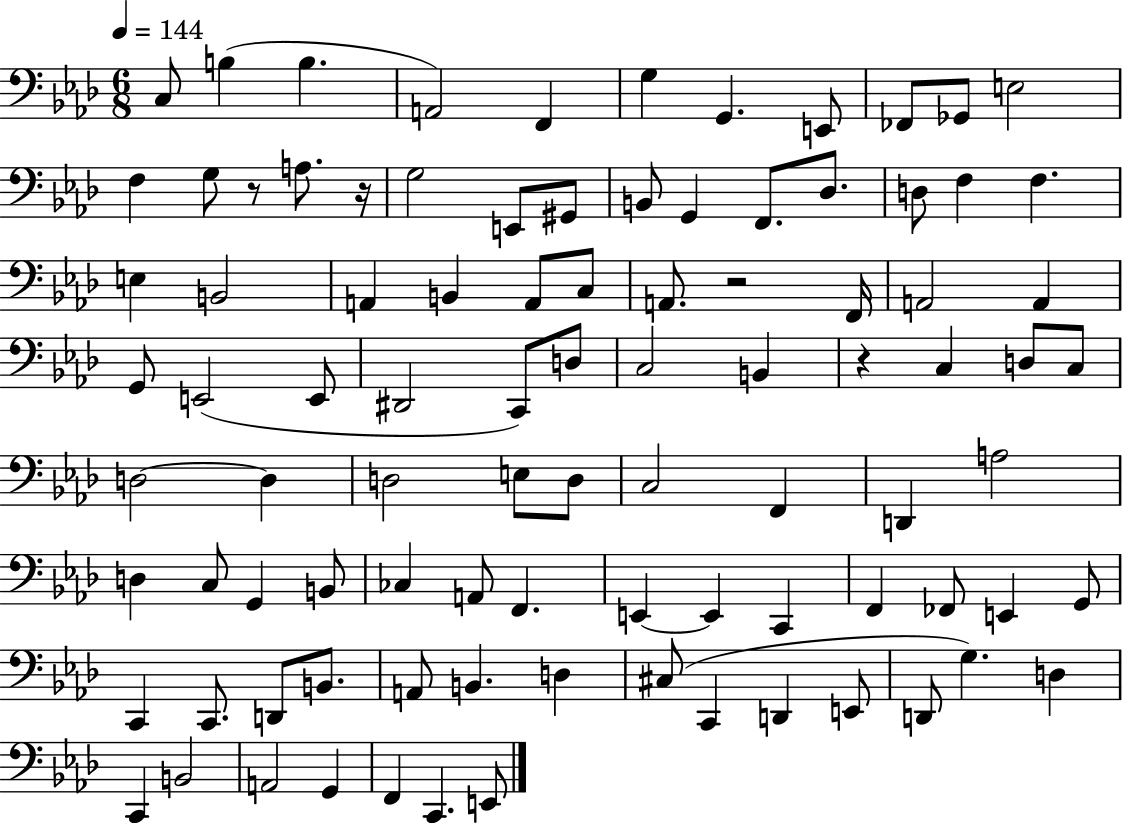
C3/e B3/q B3/q. A2/h F2/q G3/q G2/q. E2/e Fb2/e Gb2/e E3/h F3/q G3/e R/e A3/e. R/s G3/h E2/e G#2/e B2/e G2/q F2/e. Db3/e. D3/e F3/q F3/q. E3/q B2/h A2/q B2/q A2/e C3/e A2/e. R/h F2/s A2/h A2/q G2/e E2/h E2/e D#2/h C2/e D3/e C3/h B2/q R/q C3/q D3/e C3/e D3/h D3/q D3/h E3/e D3/e C3/h F2/q D2/q A3/h D3/q C3/e G2/q B2/e Cb3/q A2/e F2/q. E2/q E2/q C2/q F2/q Fb2/e E2/q G2/e C2/q C2/e. D2/e B2/e. A2/e B2/q. D3/q C#3/e C2/q D2/q E2/e D2/e G3/q. D3/q C2/q B2/h A2/h G2/q F2/q C2/q. E2/e